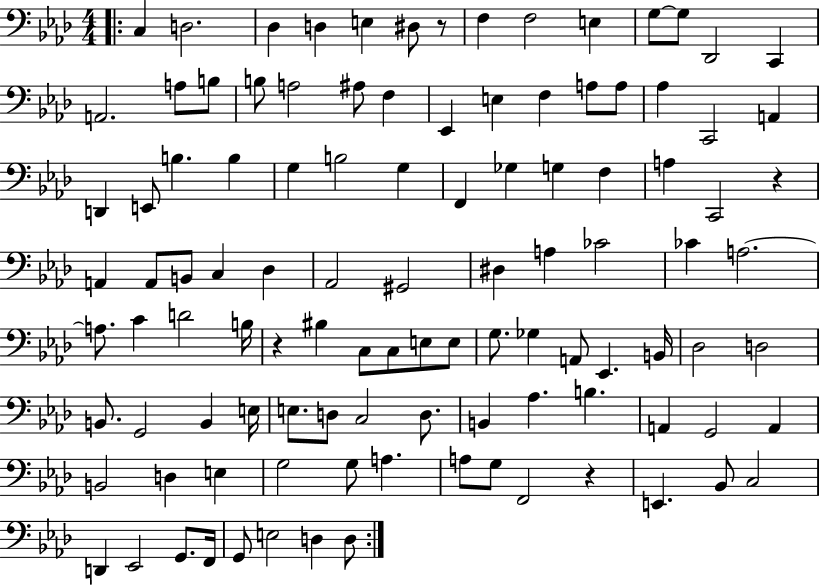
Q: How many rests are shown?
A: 4